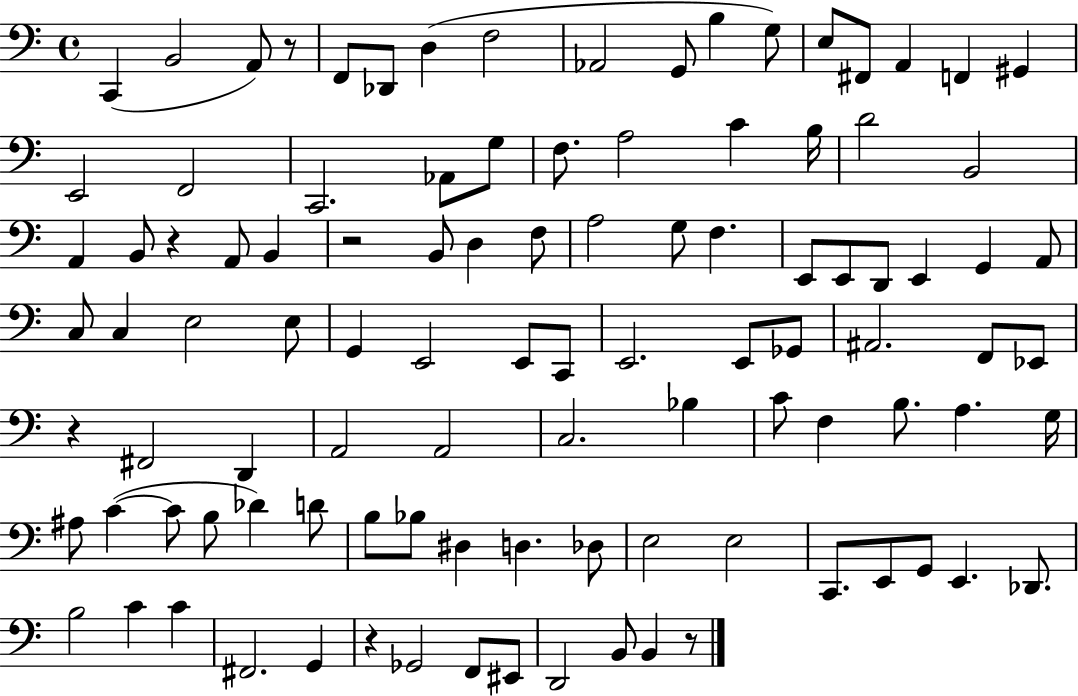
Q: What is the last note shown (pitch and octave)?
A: B2